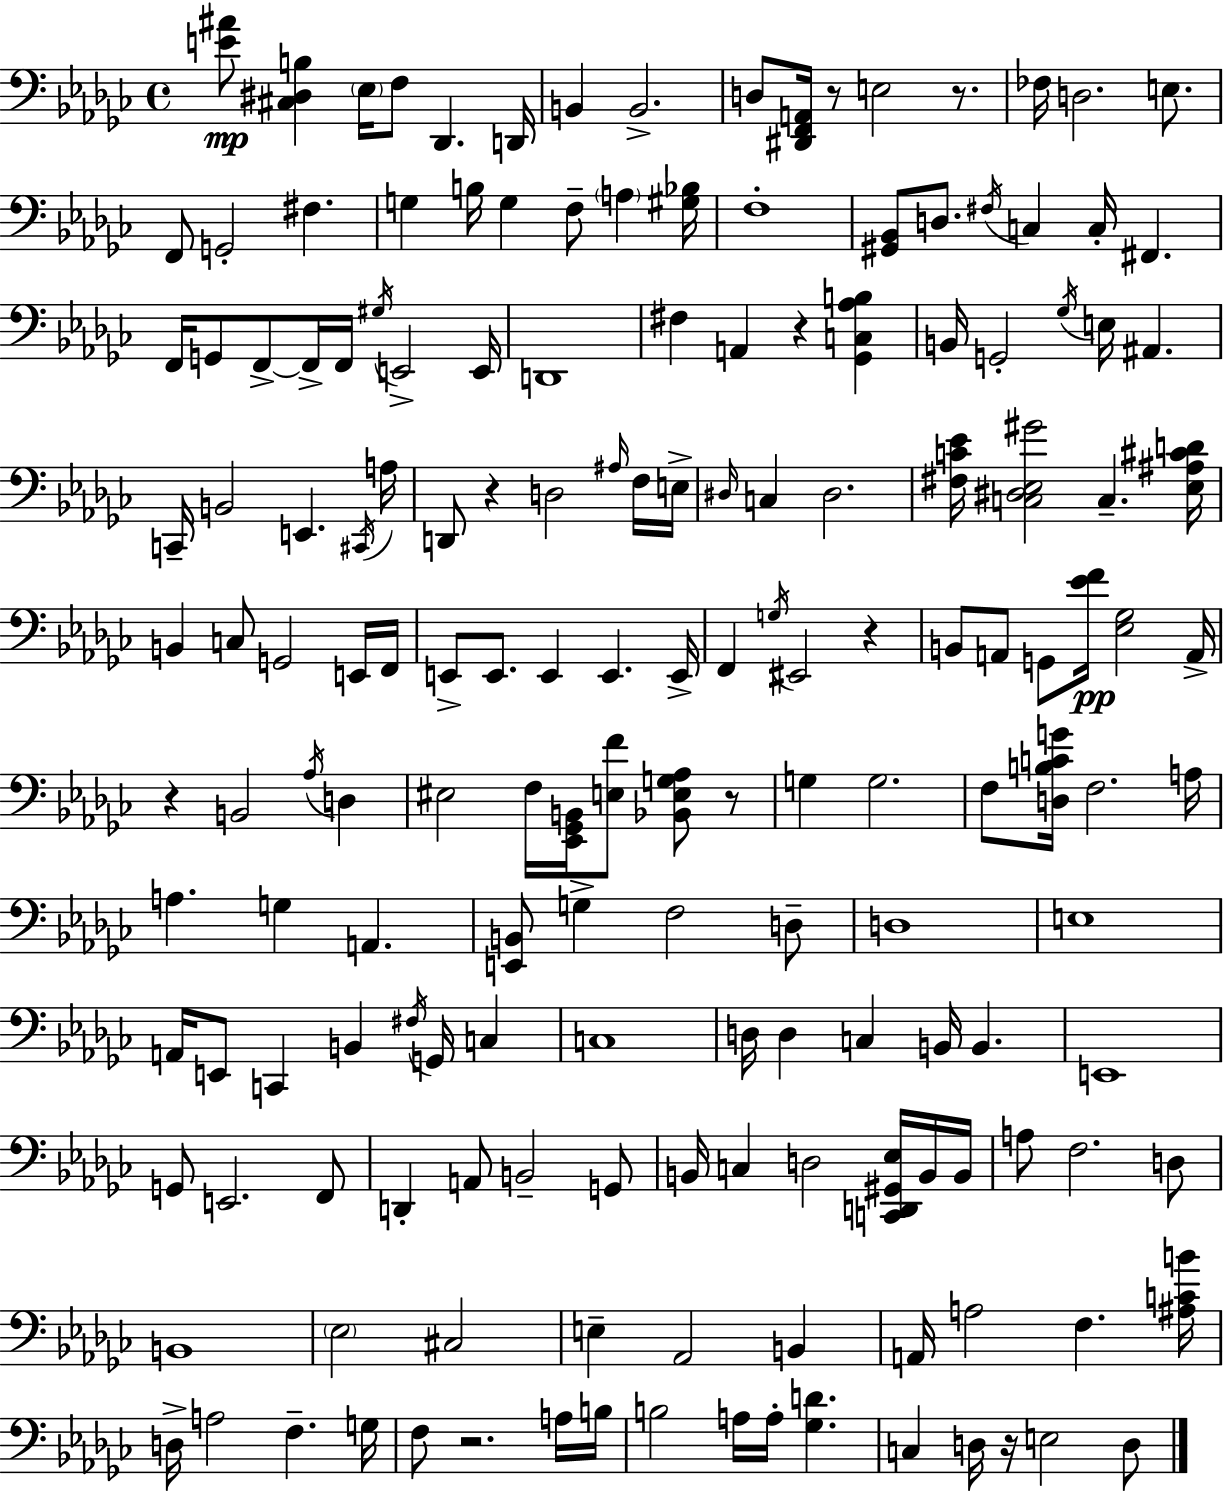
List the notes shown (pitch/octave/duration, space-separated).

[E4,A#4]/e [C#3,D#3,B3]/q Eb3/s F3/e Db2/q. D2/s B2/q B2/h. D3/e [D#2,F2,A2]/s R/e E3/h R/e. Fb3/s D3/h. E3/e. F2/e G2/h F#3/q. G3/q B3/s G3/q F3/e A3/q [G#3,Bb3]/s F3/w [G#2,Bb2]/e D3/e. {F#3/s} C3/q C3/s F#2/q. F2/s G2/e F2/e F2/s F2/s {G#3/s} E2/h E2/s D2/w F#3/q A2/q R/q [Gb2,C3,Ab3,B3]/q B2/s G2/h {Gb3/s} E3/s A#2/q. C2/s B2/h E2/q. {C#2/s} A3/s D2/e R/q D3/h {A#3/s} F3/s E3/s {D#3/s} C3/q D#3/h. [F#3,C4,Eb4]/s [C3,D#3,Eb3,G#4]/h C3/q. [Eb3,A#3,C#4,D4]/s B2/q C3/e G2/h E2/s F2/s E2/e E2/e. E2/q E2/q. E2/s F2/q {G3/s} E#2/h R/q B2/e A2/e G2/e [Eb4,F4]/s [Eb3,Gb3]/h A2/s R/q B2/h {Ab3/s} D3/q E#3/h F3/s [Eb2,Gb2,B2]/s [E3,F4]/e [Bb2,E3,G3,Ab3]/e R/e G3/q G3/h. F3/e [D3,B3,C4,G4]/s F3/h. A3/s A3/q. G3/q A2/q. [E2,B2]/e G3/q F3/h D3/e D3/w E3/w A2/s E2/e C2/q B2/q {F#3/s} G2/s C3/q C3/w D3/s D3/q C3/q B2/s B2/q. E2/w G2/e E2/h. F2/e D2/q A2/e B2/h G2/e B2/s C3/q D3/h [C2,D2,G#2,Eb3]/s B2/s B2/s A3/e F3/h. D3/e B2/w Eb3/h C#3/h E3/q Ab2/h B2/q A2/s A3/h F3/q. [A#3,C4,B4]/s D3/s A3/h F3/q. G3/s F3/e R/h. A3/s B3/s B3/h A3/s A3/s [Gb3,D4]/q. C3/q D3/s R/s E3/h D3/e